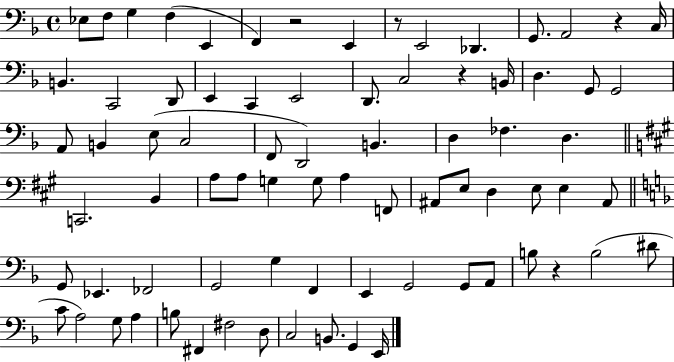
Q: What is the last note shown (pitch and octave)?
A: E2